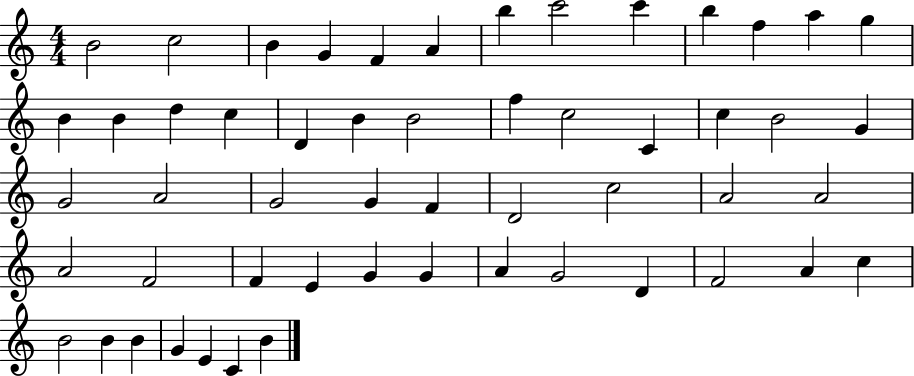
X:1
T:
M:4/4
L:1/8
K:C
B4 c4 | B2 G2 F2 A2 | b2 c'4 c'2 | b2 f2 a2 g2 |
B2 B2 d2 c2 | D2 B2 B4 | f2 c4 C2 | c2 B4 G2 |
G4 A4 | G4 G2 F2 | D4 c4 | A4 A4 |
A4 F4 | F2 E2 G2 G2 | A2 G4 D2 | F4 A2 c2 |
B4 B2 B2 | G2 E2 C2 B2 |]